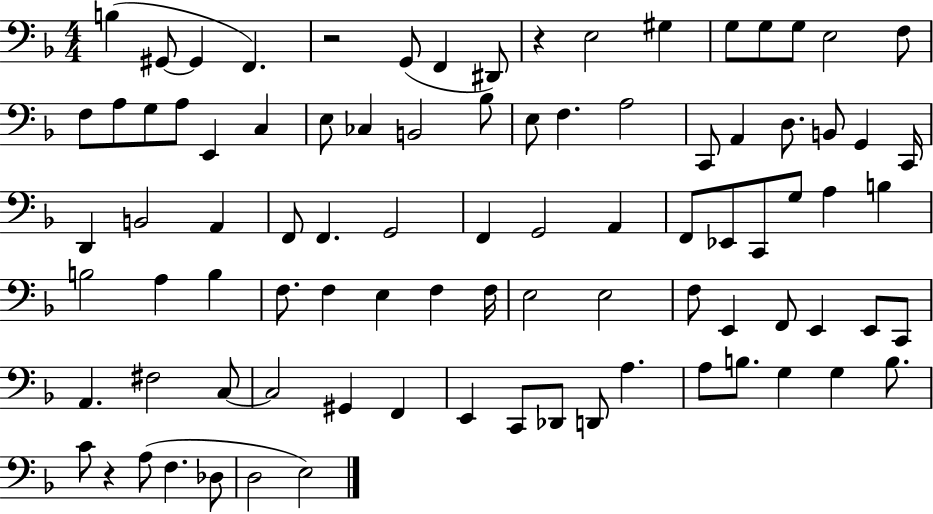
X:1
T:
M:4/4
L:1/8
K:F clef=bass
(=B,2 ^G,,- ^G,,2 F,,3) | z4 (G,, F,,2 ^D,,) | z2 E,4 ^G,2 | G, G, G, E,4 F, |
F, A, G, A, E,,2 C,2 | E, _C,2 =B,,4 _B, | E, F,3 A,4 | C,, A,,2 D,3/2 =B,, G,,2 C,,/2 |
D,,2 =B,,4 A,,2 | F,, F,,3 G,,4 | F,,2 G,,4 A,,2 | F,, _E,, C,, G, A,2 =B,2 |
=B,4 A,2 =B,2 | F,3/2 F,2 E,2 F,2 F,/2 | E,4 E,4 | F, E,,2 F,, E,,2 E,, C,, |
A,,3 ^F,4 C,- | C,4 ^G,,2 F,,2 | E,,2 C,, _D,, =D,, A,3 | A, =B,3/2 G,2 G,2 =B,3/2 |
C z2 (A, F,3 _D, | D,4 E,4) |]